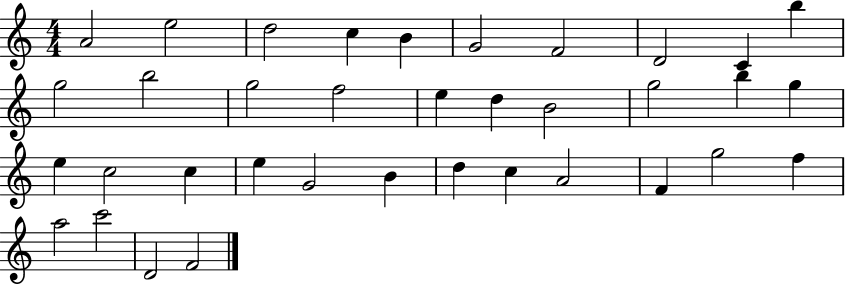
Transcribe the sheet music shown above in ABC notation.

X:1
T:
M:4/4
L:1/8
K:C
A4 e4 | d4 c2 B2 | G4 F4 | D4 C2 b2 |
g4 b4 | g4 f4 | e2 d2 B4 | g4 b2 g2 |
e2 c4 c2 | e2 G4 B2 | d2 c2 A4 | F2 g4 f2 |
a4 c'4 | D4 F4 |]